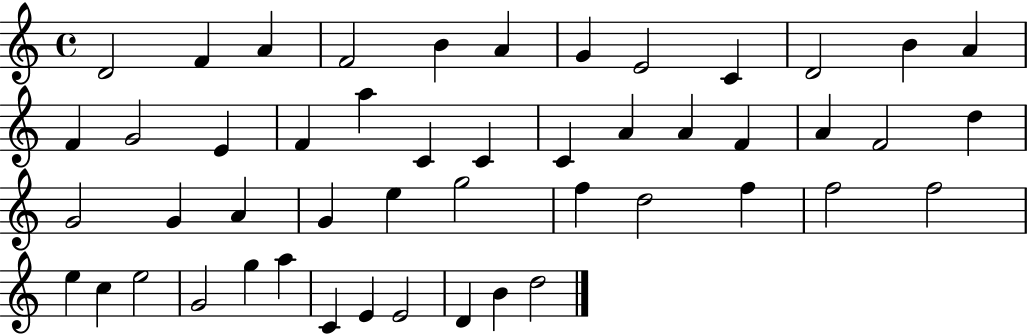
D4/h F4/q A4/q F4/h B4/q A4/q G4/q E4/h C4/q D4/h B4/q A4/q F4/q G4/h E4/q F4/q A5/q C4/q C4/q C4/q A4/q A4/q F4/q A4/q F4/h D5/q G4/h G4/q A4/q G4/q E5/q G5/h F5/q D5/h F5/q F5/h F5/h E5/q C5/q E5/h G4/h G5/q A5/q C4/q E4/q E4/h D4/q B4/q D5/h